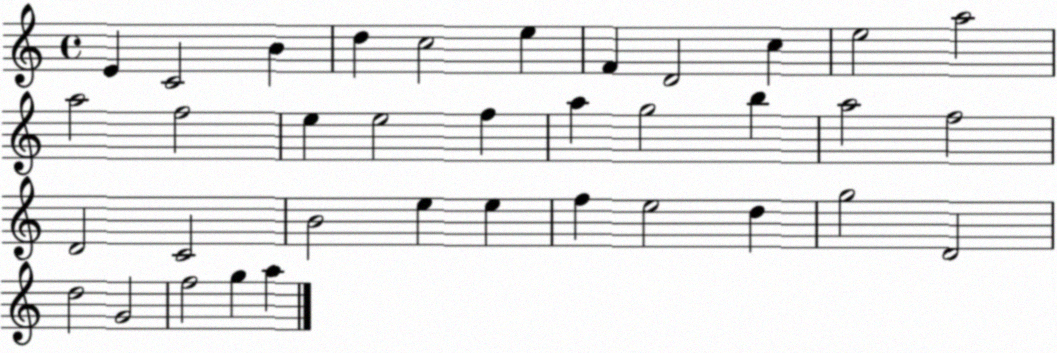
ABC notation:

X:1
T:
M:C
L:1/8
K:C
E2 C4 B2 | d2 c4 e2 | F2 D4 c2 | e4 a4 |
a4 f4 | e2 e4 f2 | a2 g4 b2 | a4 f4 |
D4 C4 | B4 e2 e2 | f2 e4 d2 | g4 D4 |
d4 G4 | f4 g2 a2 |]